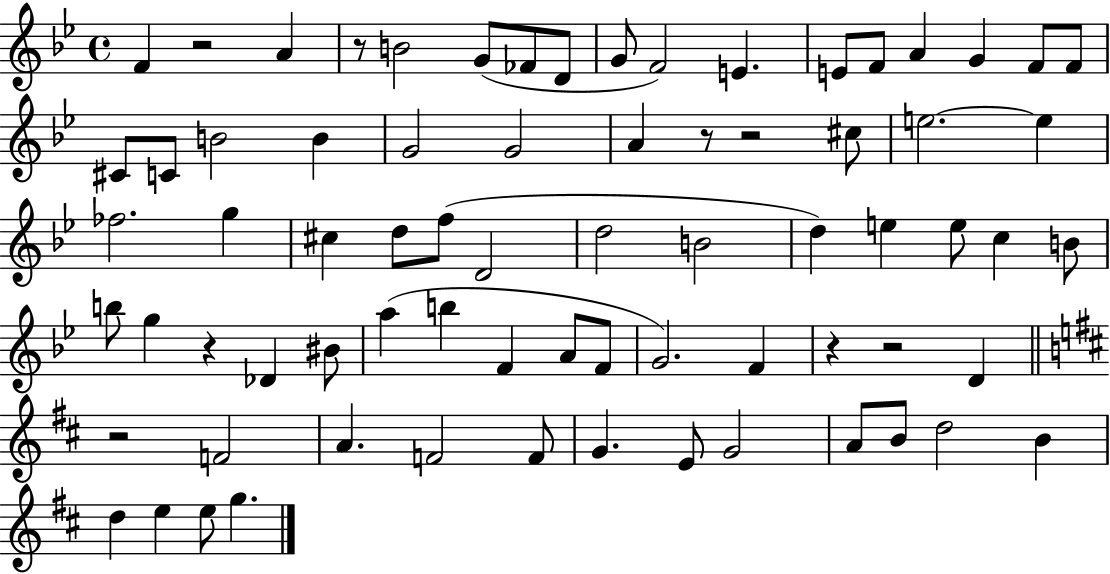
X:1
T:
M:C
L:1/8
K:Bb
F2 z4 A2 | z =B4 (G _F D | G F4) =E3 | =E F A2 G2 F F |
^C =C =B4 =B2 | G4 G4 | A2 z z4 ^c | =e6- =e2 |
_f6 g2 | ^c2 d (f D4 | d4 =B4 | d2) =e2 =e c2 =B |
=b g2 z2 _D2 ^B | (a2 =b2 F2 A F | G6) F2 | z2 z4 D2 ||
K:Bm
z4 =F4 | A3 =F4 =F | G3 E G4 | A B d4 B2 |
d2 e2 e g3 |]